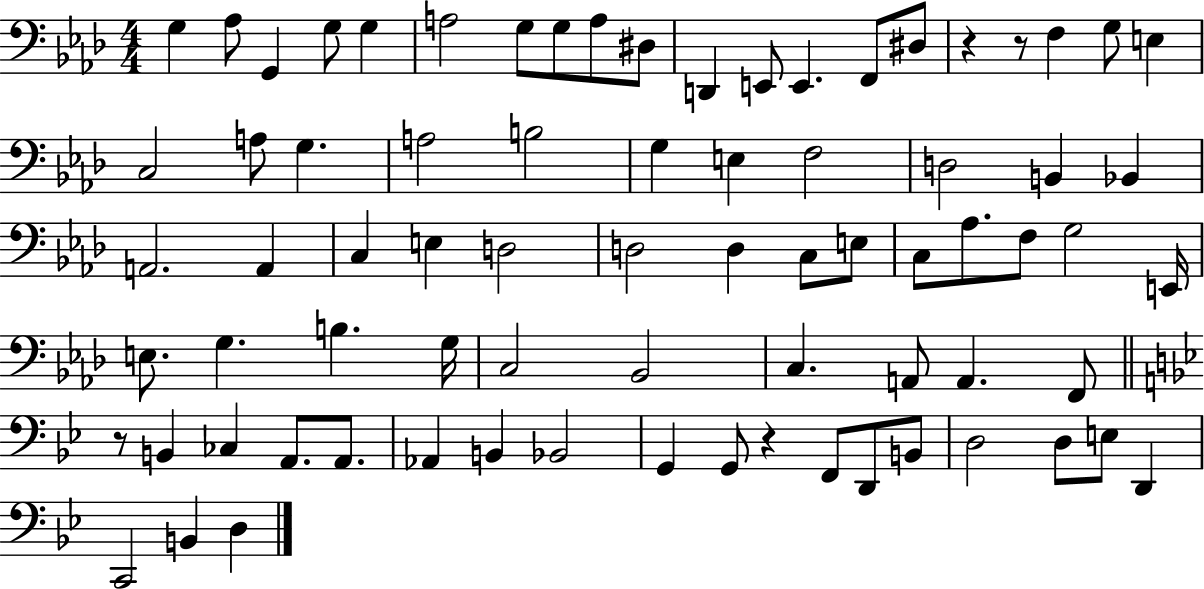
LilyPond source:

{
  \clef bass
  \numericTimeSignature
  \time 4/4
  \key aes \major
  g4 aes8 g,4 g8 g4 | a2 g8 g8 a8 dis8 | d,4 e,8 e,4. f,8 dis8 | r4 r8 f4 g8 e4 | \break c2 a8 g4. | a2 b2 | g4 e4 f2 | d2 b,4 bes,4 | \break a,2. a,4 | c4 e4 d2 | d2 d4 c8 e8 | c8 aes8. f8 g2 e,16 | \break e8. g4. b4. g16 | c2 bes,2 | c4. a,8 a,4. f,8 | \bar "||" \break \key g \minor r8 b,4 ces4 a,8. a,8. | aes,4 b,4 bes,2 | g,4 g,8 r4 f,8 d,8 b,8 | d2 d8 e8 d,4 | \break c,2 b,4 d4 | \bar "|."
}